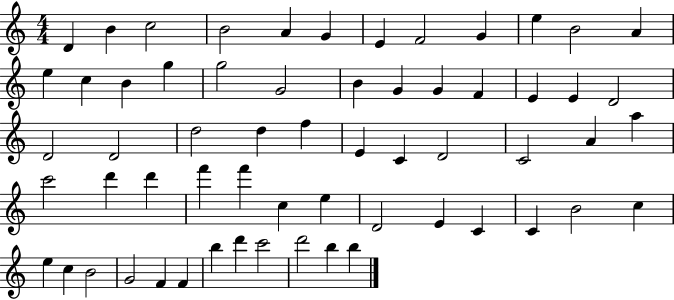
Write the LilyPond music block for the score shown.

{
  \clef treble
  \numericTimeSignature
  \time 4/4
  \key c \major
  d'4 b'4 c''2 | b'2 a'4 g'4 | e'4 f'2 g'4 | e''4 b'2 a'4 | \break e''4 c''4 b'4 g''4 | g''2 g'2 | b'4 g'4 g'4 f'4 | e'4 e'4 d'2 | \break d'2 d'2 | d''2 d''4 f''4 | e'4 c'4 d'2 | c'2 a'4 a''4 | \break c'''2 d'''4 d'''4 | f'''4 f'''4 c''4 e''4 | d'2 e'4 c'4 | c'4 b'2 c''4 | \break e''4 c''4 b'2 | g'2 f'4 f'4 | b''4 d'''4 c'''2 | d'''2 b''4 b''4 | \break \bar "|."
}